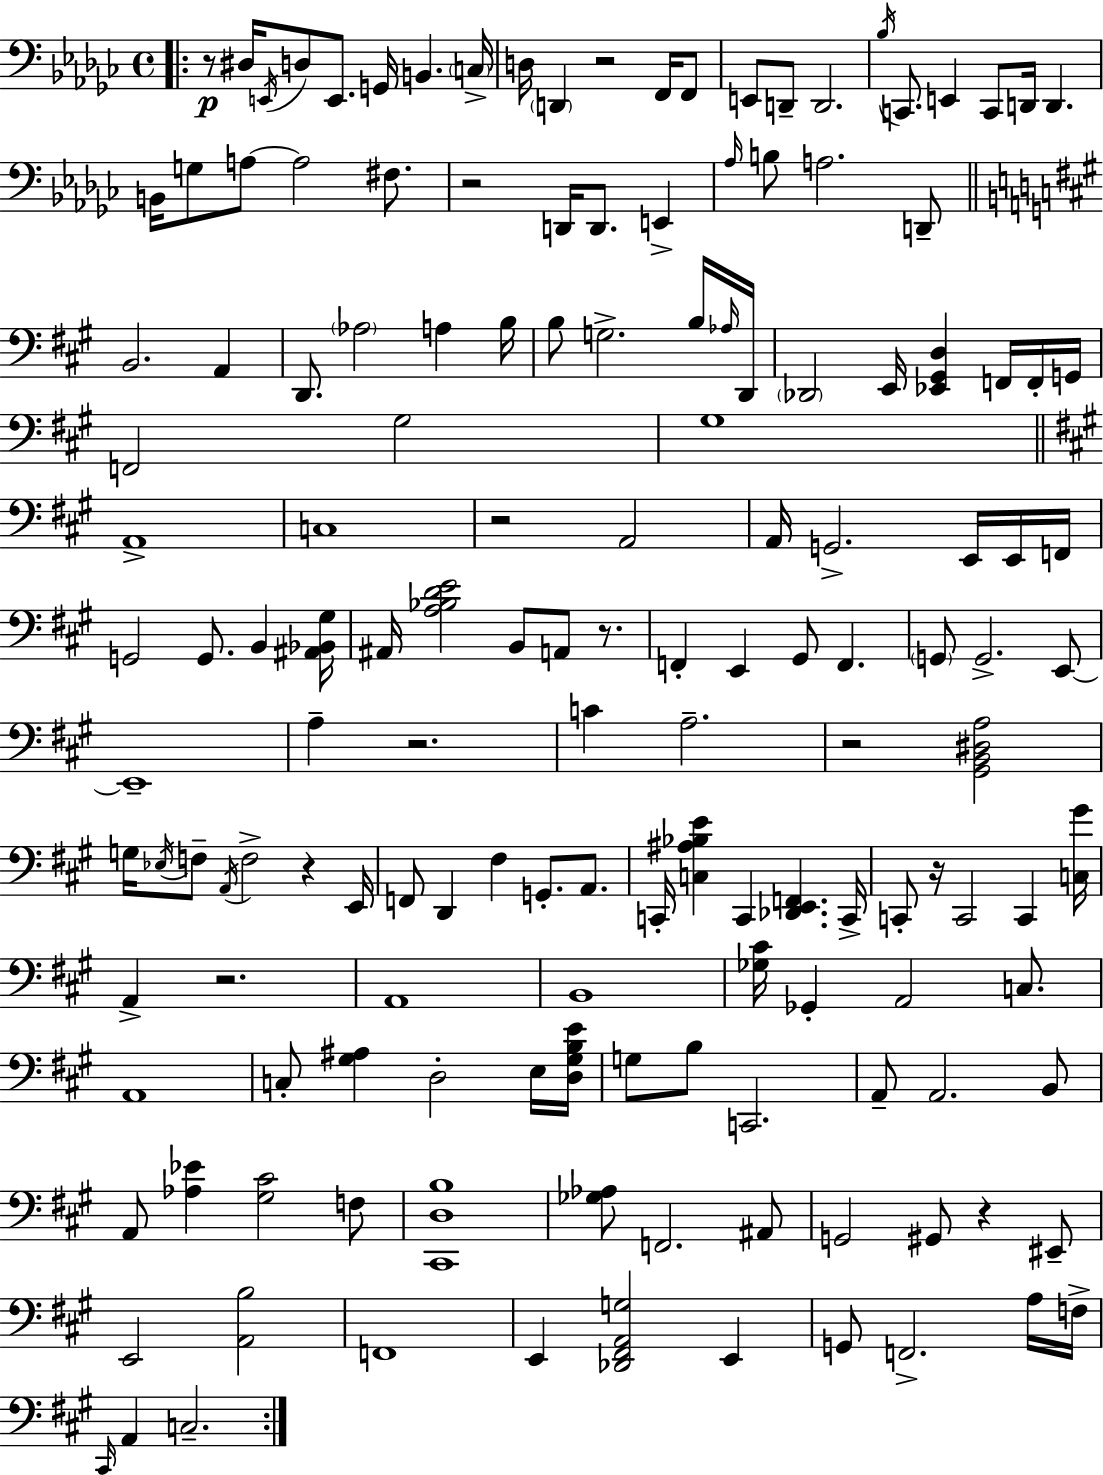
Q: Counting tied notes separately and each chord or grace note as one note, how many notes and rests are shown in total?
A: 154